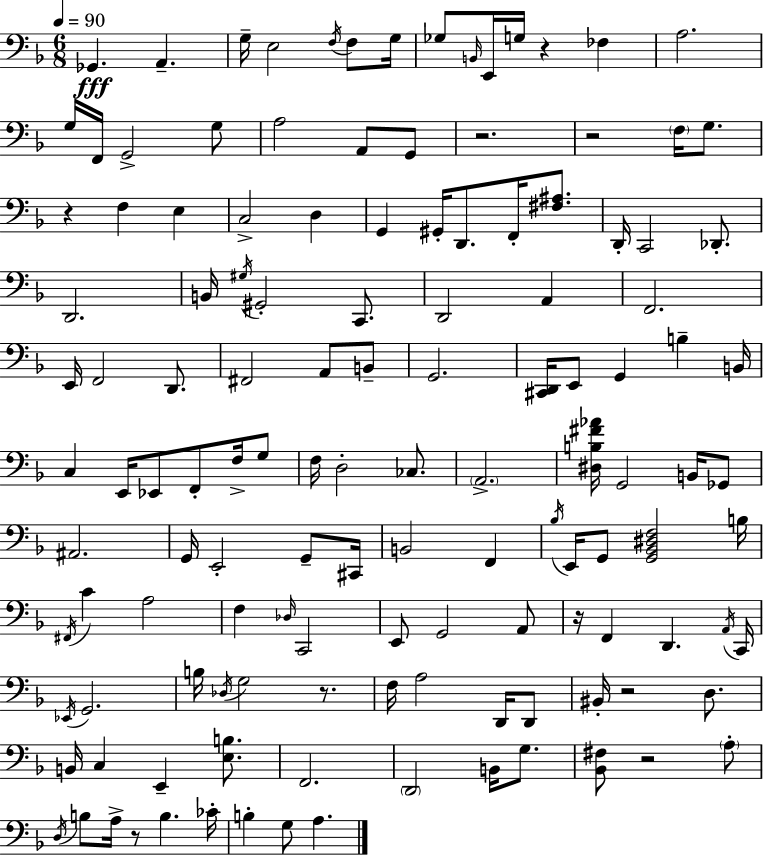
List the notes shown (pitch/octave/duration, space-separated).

Gb2/q. A2/q. G3/s E3/h {F3/s} F3/e G3/s Gb3/e {B2/s} E2/s G3/s R/q Fb3/q A3/h. G3/s F2/s G2/h G3/e A3/h A2/e G2/e R/h. R/h F3/s G3/e. R/q F3/q E3/q C3/h D3/q G2/q G#2/s D2/e. F2/s [F#3,A#3]/e. D2/s C2/h Db2/e. D2/h. B2/s {G#3/s} G#2/h C2/e. D2/h A2/q F2/h. E2/s F2/h D2/e. F#2/h A2/e B2/e G2/h. [C#2,D2]/s E2/e G2/q B3/q B2/s C3/q E2/s Eb2/e F2/e F3/s G3/e F3/s D3/h Cb3/e. A2/h. [D#3,B3,F#4,Ab4]/s G2/h B2/s Gb2/e A#2/h. G2/s E2/h G2/e C#2/s B2/h F2/q {Bb3/s} E2/s G2/e [G2,Bb2,D#3,F3]/h B3/s {F#2/s} C4/q A3/h F3/q {Db3/s} C2/h E2/e G2/h A2/e R/s F2/q D2/q. {A2/s} C2/s {Eb2/s} G2/h. B3/s {Db3/s} G3/h R/e. F3/s A3/h D2/s D2/e B#2/s R/h D3/e. B2/s C3/q E2/q [E3,B3]/e. F2/h. D2/h B2/s G3/e. [Bb2,F#3]/e R/h A3/e {D3/s} B3/e A3/s R/e B3/q. Cb4/s B3/q G3/e A3/q.